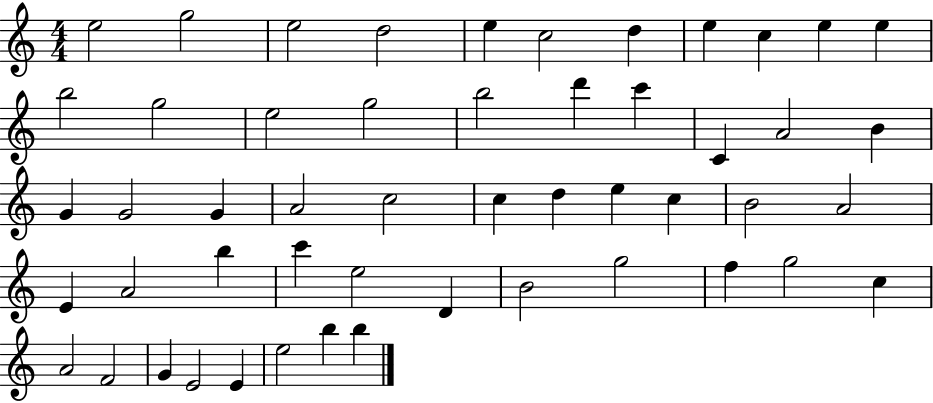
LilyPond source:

{
  \clef treble
  \numericTimeSignature
  \time 4/4
  \key c \major
  e''2 g''2 | e''2 d''2 | e''4 c''2 d''4 | e''4 c''4 e''4 e''4 | \break b''2 g''2 | e''2 g''2 | b''2 d'''4 c'''4 | c'4 a'2 b'4 | \break g'4 g'2 g'4 | a'2 c''2 | c''4 d''4 e''4 c''4 | b'2 a'2 | \break e'4 a'2 b''4 | c'''4 e''2 d'4 | b'2 g''2 | f''4 g''2 c''4 | \break a'2 f'2 | g'4 e'2 e'4 | e''2 b''4 b''4 | \bar "|."
}